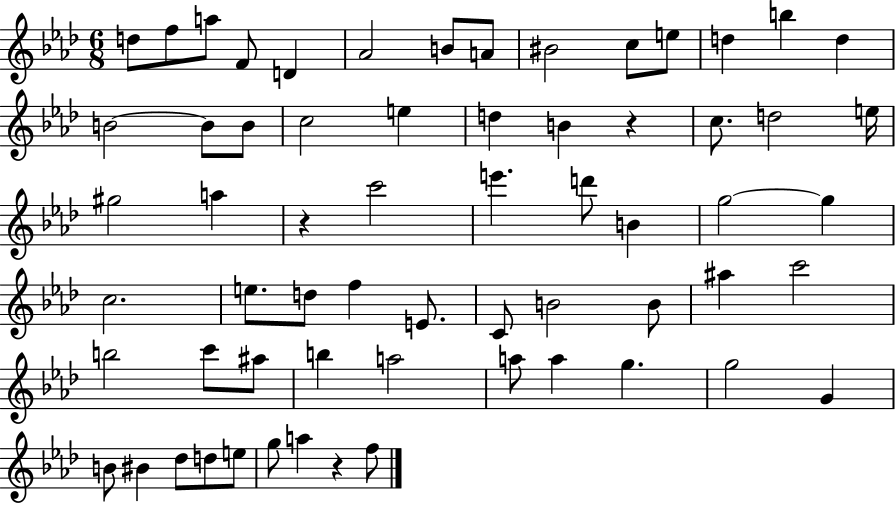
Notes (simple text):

D5/e F5/e A5/e F4/e D4/q Ab4/h B4/e A4/e B#4/h C5/e E5/e D5/q B5/q D5/q B4/h B4/e B4/e C5/h E5/q D5/q B4/q R/q C5/e. D5/h E5/s G#5/h A5/q R/q C6/h E6/q. D6/e B4/q G5/h G5/q C5/h. E5/e. D5/e F5/q E4/e. C4/e B4/h B4/e A#5/q C6/h B5/h C6/e A#5/e B5/q A5/h A5/e A5/q G5/q. G5/h G4/q B4/e B#4/q Db5/e D5/e E5/e G5/e A5/q R/q F5/e